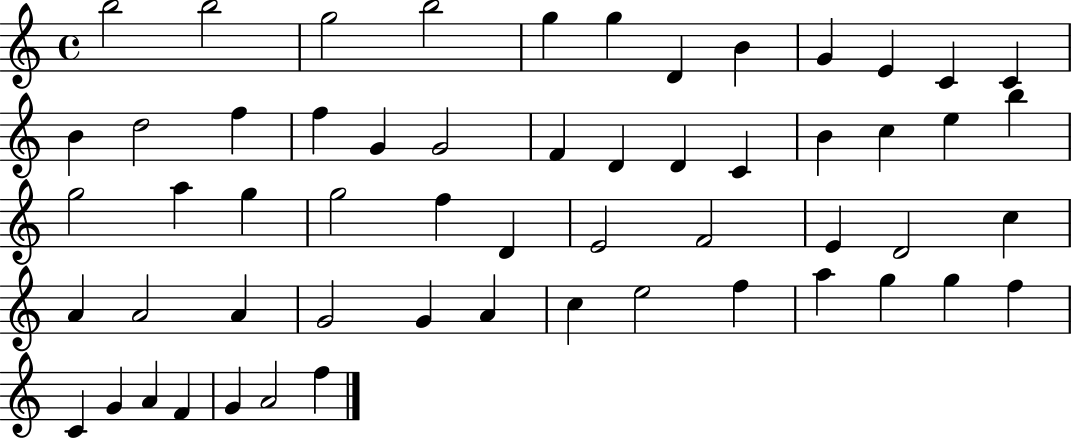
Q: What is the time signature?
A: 4/4